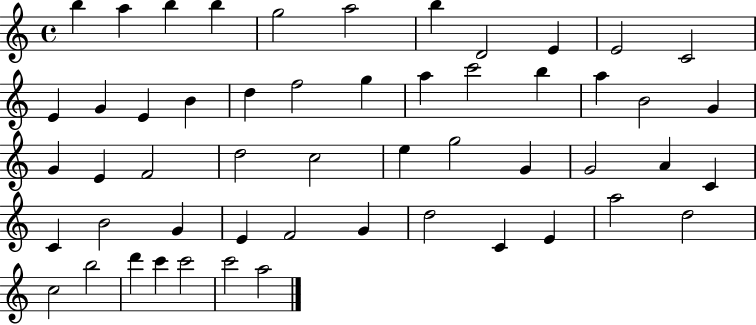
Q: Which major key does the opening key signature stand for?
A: C major